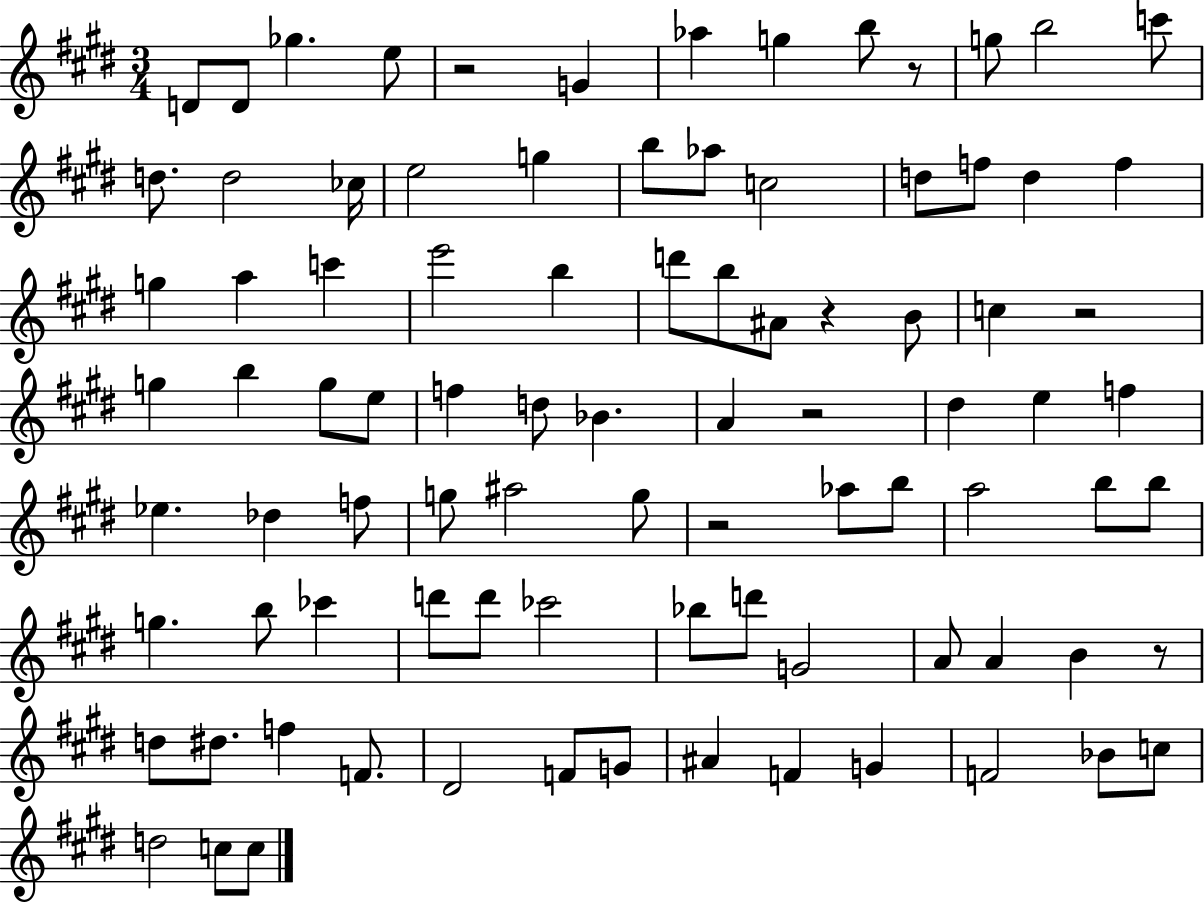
{
  \clef treble
  \numericTimeSignature
  \time 3/4
  \key e \major
  d'8 d'8 ges''4. e''8 | r2 g'4 | aes''4 g''4 b''8 r8 | g''8 b''2 c'''8 | \break d''8. d''2 ces''16 | e''2 g''4 | b''8 aes''8 c''2 | d''8 f''8 d''4 f''4 | \break g''4 a''4 c'''4 | e'''2 b''4 | d'''8 b''8 ais'8 r4 b'8 | c''4 r2 | \break g''4 b''4 g''8 e''8 | f''4 d''8 bes'4. | a'4 r2 | dis''4 e''4 f''4 | \break ees''4. des''4 f''8 | g''8 ais''2 g''8 | r2 aes''8 b''8 | a''2 b''8 b''8 | \break g''4. b''8 ces'''4 | d'''8 d'''8 ces'''2 | bes''8 d'''8 g'2 | a'8 a'4 b'4 r8 | \break d''8 dis''8. f''4 f'8. | dis'2 f'8 g'8 | ais'4 f'4 g'4 | f'2 bes'8 c''8 | \break d''2 c''8 c''8 | \bar "|."
}